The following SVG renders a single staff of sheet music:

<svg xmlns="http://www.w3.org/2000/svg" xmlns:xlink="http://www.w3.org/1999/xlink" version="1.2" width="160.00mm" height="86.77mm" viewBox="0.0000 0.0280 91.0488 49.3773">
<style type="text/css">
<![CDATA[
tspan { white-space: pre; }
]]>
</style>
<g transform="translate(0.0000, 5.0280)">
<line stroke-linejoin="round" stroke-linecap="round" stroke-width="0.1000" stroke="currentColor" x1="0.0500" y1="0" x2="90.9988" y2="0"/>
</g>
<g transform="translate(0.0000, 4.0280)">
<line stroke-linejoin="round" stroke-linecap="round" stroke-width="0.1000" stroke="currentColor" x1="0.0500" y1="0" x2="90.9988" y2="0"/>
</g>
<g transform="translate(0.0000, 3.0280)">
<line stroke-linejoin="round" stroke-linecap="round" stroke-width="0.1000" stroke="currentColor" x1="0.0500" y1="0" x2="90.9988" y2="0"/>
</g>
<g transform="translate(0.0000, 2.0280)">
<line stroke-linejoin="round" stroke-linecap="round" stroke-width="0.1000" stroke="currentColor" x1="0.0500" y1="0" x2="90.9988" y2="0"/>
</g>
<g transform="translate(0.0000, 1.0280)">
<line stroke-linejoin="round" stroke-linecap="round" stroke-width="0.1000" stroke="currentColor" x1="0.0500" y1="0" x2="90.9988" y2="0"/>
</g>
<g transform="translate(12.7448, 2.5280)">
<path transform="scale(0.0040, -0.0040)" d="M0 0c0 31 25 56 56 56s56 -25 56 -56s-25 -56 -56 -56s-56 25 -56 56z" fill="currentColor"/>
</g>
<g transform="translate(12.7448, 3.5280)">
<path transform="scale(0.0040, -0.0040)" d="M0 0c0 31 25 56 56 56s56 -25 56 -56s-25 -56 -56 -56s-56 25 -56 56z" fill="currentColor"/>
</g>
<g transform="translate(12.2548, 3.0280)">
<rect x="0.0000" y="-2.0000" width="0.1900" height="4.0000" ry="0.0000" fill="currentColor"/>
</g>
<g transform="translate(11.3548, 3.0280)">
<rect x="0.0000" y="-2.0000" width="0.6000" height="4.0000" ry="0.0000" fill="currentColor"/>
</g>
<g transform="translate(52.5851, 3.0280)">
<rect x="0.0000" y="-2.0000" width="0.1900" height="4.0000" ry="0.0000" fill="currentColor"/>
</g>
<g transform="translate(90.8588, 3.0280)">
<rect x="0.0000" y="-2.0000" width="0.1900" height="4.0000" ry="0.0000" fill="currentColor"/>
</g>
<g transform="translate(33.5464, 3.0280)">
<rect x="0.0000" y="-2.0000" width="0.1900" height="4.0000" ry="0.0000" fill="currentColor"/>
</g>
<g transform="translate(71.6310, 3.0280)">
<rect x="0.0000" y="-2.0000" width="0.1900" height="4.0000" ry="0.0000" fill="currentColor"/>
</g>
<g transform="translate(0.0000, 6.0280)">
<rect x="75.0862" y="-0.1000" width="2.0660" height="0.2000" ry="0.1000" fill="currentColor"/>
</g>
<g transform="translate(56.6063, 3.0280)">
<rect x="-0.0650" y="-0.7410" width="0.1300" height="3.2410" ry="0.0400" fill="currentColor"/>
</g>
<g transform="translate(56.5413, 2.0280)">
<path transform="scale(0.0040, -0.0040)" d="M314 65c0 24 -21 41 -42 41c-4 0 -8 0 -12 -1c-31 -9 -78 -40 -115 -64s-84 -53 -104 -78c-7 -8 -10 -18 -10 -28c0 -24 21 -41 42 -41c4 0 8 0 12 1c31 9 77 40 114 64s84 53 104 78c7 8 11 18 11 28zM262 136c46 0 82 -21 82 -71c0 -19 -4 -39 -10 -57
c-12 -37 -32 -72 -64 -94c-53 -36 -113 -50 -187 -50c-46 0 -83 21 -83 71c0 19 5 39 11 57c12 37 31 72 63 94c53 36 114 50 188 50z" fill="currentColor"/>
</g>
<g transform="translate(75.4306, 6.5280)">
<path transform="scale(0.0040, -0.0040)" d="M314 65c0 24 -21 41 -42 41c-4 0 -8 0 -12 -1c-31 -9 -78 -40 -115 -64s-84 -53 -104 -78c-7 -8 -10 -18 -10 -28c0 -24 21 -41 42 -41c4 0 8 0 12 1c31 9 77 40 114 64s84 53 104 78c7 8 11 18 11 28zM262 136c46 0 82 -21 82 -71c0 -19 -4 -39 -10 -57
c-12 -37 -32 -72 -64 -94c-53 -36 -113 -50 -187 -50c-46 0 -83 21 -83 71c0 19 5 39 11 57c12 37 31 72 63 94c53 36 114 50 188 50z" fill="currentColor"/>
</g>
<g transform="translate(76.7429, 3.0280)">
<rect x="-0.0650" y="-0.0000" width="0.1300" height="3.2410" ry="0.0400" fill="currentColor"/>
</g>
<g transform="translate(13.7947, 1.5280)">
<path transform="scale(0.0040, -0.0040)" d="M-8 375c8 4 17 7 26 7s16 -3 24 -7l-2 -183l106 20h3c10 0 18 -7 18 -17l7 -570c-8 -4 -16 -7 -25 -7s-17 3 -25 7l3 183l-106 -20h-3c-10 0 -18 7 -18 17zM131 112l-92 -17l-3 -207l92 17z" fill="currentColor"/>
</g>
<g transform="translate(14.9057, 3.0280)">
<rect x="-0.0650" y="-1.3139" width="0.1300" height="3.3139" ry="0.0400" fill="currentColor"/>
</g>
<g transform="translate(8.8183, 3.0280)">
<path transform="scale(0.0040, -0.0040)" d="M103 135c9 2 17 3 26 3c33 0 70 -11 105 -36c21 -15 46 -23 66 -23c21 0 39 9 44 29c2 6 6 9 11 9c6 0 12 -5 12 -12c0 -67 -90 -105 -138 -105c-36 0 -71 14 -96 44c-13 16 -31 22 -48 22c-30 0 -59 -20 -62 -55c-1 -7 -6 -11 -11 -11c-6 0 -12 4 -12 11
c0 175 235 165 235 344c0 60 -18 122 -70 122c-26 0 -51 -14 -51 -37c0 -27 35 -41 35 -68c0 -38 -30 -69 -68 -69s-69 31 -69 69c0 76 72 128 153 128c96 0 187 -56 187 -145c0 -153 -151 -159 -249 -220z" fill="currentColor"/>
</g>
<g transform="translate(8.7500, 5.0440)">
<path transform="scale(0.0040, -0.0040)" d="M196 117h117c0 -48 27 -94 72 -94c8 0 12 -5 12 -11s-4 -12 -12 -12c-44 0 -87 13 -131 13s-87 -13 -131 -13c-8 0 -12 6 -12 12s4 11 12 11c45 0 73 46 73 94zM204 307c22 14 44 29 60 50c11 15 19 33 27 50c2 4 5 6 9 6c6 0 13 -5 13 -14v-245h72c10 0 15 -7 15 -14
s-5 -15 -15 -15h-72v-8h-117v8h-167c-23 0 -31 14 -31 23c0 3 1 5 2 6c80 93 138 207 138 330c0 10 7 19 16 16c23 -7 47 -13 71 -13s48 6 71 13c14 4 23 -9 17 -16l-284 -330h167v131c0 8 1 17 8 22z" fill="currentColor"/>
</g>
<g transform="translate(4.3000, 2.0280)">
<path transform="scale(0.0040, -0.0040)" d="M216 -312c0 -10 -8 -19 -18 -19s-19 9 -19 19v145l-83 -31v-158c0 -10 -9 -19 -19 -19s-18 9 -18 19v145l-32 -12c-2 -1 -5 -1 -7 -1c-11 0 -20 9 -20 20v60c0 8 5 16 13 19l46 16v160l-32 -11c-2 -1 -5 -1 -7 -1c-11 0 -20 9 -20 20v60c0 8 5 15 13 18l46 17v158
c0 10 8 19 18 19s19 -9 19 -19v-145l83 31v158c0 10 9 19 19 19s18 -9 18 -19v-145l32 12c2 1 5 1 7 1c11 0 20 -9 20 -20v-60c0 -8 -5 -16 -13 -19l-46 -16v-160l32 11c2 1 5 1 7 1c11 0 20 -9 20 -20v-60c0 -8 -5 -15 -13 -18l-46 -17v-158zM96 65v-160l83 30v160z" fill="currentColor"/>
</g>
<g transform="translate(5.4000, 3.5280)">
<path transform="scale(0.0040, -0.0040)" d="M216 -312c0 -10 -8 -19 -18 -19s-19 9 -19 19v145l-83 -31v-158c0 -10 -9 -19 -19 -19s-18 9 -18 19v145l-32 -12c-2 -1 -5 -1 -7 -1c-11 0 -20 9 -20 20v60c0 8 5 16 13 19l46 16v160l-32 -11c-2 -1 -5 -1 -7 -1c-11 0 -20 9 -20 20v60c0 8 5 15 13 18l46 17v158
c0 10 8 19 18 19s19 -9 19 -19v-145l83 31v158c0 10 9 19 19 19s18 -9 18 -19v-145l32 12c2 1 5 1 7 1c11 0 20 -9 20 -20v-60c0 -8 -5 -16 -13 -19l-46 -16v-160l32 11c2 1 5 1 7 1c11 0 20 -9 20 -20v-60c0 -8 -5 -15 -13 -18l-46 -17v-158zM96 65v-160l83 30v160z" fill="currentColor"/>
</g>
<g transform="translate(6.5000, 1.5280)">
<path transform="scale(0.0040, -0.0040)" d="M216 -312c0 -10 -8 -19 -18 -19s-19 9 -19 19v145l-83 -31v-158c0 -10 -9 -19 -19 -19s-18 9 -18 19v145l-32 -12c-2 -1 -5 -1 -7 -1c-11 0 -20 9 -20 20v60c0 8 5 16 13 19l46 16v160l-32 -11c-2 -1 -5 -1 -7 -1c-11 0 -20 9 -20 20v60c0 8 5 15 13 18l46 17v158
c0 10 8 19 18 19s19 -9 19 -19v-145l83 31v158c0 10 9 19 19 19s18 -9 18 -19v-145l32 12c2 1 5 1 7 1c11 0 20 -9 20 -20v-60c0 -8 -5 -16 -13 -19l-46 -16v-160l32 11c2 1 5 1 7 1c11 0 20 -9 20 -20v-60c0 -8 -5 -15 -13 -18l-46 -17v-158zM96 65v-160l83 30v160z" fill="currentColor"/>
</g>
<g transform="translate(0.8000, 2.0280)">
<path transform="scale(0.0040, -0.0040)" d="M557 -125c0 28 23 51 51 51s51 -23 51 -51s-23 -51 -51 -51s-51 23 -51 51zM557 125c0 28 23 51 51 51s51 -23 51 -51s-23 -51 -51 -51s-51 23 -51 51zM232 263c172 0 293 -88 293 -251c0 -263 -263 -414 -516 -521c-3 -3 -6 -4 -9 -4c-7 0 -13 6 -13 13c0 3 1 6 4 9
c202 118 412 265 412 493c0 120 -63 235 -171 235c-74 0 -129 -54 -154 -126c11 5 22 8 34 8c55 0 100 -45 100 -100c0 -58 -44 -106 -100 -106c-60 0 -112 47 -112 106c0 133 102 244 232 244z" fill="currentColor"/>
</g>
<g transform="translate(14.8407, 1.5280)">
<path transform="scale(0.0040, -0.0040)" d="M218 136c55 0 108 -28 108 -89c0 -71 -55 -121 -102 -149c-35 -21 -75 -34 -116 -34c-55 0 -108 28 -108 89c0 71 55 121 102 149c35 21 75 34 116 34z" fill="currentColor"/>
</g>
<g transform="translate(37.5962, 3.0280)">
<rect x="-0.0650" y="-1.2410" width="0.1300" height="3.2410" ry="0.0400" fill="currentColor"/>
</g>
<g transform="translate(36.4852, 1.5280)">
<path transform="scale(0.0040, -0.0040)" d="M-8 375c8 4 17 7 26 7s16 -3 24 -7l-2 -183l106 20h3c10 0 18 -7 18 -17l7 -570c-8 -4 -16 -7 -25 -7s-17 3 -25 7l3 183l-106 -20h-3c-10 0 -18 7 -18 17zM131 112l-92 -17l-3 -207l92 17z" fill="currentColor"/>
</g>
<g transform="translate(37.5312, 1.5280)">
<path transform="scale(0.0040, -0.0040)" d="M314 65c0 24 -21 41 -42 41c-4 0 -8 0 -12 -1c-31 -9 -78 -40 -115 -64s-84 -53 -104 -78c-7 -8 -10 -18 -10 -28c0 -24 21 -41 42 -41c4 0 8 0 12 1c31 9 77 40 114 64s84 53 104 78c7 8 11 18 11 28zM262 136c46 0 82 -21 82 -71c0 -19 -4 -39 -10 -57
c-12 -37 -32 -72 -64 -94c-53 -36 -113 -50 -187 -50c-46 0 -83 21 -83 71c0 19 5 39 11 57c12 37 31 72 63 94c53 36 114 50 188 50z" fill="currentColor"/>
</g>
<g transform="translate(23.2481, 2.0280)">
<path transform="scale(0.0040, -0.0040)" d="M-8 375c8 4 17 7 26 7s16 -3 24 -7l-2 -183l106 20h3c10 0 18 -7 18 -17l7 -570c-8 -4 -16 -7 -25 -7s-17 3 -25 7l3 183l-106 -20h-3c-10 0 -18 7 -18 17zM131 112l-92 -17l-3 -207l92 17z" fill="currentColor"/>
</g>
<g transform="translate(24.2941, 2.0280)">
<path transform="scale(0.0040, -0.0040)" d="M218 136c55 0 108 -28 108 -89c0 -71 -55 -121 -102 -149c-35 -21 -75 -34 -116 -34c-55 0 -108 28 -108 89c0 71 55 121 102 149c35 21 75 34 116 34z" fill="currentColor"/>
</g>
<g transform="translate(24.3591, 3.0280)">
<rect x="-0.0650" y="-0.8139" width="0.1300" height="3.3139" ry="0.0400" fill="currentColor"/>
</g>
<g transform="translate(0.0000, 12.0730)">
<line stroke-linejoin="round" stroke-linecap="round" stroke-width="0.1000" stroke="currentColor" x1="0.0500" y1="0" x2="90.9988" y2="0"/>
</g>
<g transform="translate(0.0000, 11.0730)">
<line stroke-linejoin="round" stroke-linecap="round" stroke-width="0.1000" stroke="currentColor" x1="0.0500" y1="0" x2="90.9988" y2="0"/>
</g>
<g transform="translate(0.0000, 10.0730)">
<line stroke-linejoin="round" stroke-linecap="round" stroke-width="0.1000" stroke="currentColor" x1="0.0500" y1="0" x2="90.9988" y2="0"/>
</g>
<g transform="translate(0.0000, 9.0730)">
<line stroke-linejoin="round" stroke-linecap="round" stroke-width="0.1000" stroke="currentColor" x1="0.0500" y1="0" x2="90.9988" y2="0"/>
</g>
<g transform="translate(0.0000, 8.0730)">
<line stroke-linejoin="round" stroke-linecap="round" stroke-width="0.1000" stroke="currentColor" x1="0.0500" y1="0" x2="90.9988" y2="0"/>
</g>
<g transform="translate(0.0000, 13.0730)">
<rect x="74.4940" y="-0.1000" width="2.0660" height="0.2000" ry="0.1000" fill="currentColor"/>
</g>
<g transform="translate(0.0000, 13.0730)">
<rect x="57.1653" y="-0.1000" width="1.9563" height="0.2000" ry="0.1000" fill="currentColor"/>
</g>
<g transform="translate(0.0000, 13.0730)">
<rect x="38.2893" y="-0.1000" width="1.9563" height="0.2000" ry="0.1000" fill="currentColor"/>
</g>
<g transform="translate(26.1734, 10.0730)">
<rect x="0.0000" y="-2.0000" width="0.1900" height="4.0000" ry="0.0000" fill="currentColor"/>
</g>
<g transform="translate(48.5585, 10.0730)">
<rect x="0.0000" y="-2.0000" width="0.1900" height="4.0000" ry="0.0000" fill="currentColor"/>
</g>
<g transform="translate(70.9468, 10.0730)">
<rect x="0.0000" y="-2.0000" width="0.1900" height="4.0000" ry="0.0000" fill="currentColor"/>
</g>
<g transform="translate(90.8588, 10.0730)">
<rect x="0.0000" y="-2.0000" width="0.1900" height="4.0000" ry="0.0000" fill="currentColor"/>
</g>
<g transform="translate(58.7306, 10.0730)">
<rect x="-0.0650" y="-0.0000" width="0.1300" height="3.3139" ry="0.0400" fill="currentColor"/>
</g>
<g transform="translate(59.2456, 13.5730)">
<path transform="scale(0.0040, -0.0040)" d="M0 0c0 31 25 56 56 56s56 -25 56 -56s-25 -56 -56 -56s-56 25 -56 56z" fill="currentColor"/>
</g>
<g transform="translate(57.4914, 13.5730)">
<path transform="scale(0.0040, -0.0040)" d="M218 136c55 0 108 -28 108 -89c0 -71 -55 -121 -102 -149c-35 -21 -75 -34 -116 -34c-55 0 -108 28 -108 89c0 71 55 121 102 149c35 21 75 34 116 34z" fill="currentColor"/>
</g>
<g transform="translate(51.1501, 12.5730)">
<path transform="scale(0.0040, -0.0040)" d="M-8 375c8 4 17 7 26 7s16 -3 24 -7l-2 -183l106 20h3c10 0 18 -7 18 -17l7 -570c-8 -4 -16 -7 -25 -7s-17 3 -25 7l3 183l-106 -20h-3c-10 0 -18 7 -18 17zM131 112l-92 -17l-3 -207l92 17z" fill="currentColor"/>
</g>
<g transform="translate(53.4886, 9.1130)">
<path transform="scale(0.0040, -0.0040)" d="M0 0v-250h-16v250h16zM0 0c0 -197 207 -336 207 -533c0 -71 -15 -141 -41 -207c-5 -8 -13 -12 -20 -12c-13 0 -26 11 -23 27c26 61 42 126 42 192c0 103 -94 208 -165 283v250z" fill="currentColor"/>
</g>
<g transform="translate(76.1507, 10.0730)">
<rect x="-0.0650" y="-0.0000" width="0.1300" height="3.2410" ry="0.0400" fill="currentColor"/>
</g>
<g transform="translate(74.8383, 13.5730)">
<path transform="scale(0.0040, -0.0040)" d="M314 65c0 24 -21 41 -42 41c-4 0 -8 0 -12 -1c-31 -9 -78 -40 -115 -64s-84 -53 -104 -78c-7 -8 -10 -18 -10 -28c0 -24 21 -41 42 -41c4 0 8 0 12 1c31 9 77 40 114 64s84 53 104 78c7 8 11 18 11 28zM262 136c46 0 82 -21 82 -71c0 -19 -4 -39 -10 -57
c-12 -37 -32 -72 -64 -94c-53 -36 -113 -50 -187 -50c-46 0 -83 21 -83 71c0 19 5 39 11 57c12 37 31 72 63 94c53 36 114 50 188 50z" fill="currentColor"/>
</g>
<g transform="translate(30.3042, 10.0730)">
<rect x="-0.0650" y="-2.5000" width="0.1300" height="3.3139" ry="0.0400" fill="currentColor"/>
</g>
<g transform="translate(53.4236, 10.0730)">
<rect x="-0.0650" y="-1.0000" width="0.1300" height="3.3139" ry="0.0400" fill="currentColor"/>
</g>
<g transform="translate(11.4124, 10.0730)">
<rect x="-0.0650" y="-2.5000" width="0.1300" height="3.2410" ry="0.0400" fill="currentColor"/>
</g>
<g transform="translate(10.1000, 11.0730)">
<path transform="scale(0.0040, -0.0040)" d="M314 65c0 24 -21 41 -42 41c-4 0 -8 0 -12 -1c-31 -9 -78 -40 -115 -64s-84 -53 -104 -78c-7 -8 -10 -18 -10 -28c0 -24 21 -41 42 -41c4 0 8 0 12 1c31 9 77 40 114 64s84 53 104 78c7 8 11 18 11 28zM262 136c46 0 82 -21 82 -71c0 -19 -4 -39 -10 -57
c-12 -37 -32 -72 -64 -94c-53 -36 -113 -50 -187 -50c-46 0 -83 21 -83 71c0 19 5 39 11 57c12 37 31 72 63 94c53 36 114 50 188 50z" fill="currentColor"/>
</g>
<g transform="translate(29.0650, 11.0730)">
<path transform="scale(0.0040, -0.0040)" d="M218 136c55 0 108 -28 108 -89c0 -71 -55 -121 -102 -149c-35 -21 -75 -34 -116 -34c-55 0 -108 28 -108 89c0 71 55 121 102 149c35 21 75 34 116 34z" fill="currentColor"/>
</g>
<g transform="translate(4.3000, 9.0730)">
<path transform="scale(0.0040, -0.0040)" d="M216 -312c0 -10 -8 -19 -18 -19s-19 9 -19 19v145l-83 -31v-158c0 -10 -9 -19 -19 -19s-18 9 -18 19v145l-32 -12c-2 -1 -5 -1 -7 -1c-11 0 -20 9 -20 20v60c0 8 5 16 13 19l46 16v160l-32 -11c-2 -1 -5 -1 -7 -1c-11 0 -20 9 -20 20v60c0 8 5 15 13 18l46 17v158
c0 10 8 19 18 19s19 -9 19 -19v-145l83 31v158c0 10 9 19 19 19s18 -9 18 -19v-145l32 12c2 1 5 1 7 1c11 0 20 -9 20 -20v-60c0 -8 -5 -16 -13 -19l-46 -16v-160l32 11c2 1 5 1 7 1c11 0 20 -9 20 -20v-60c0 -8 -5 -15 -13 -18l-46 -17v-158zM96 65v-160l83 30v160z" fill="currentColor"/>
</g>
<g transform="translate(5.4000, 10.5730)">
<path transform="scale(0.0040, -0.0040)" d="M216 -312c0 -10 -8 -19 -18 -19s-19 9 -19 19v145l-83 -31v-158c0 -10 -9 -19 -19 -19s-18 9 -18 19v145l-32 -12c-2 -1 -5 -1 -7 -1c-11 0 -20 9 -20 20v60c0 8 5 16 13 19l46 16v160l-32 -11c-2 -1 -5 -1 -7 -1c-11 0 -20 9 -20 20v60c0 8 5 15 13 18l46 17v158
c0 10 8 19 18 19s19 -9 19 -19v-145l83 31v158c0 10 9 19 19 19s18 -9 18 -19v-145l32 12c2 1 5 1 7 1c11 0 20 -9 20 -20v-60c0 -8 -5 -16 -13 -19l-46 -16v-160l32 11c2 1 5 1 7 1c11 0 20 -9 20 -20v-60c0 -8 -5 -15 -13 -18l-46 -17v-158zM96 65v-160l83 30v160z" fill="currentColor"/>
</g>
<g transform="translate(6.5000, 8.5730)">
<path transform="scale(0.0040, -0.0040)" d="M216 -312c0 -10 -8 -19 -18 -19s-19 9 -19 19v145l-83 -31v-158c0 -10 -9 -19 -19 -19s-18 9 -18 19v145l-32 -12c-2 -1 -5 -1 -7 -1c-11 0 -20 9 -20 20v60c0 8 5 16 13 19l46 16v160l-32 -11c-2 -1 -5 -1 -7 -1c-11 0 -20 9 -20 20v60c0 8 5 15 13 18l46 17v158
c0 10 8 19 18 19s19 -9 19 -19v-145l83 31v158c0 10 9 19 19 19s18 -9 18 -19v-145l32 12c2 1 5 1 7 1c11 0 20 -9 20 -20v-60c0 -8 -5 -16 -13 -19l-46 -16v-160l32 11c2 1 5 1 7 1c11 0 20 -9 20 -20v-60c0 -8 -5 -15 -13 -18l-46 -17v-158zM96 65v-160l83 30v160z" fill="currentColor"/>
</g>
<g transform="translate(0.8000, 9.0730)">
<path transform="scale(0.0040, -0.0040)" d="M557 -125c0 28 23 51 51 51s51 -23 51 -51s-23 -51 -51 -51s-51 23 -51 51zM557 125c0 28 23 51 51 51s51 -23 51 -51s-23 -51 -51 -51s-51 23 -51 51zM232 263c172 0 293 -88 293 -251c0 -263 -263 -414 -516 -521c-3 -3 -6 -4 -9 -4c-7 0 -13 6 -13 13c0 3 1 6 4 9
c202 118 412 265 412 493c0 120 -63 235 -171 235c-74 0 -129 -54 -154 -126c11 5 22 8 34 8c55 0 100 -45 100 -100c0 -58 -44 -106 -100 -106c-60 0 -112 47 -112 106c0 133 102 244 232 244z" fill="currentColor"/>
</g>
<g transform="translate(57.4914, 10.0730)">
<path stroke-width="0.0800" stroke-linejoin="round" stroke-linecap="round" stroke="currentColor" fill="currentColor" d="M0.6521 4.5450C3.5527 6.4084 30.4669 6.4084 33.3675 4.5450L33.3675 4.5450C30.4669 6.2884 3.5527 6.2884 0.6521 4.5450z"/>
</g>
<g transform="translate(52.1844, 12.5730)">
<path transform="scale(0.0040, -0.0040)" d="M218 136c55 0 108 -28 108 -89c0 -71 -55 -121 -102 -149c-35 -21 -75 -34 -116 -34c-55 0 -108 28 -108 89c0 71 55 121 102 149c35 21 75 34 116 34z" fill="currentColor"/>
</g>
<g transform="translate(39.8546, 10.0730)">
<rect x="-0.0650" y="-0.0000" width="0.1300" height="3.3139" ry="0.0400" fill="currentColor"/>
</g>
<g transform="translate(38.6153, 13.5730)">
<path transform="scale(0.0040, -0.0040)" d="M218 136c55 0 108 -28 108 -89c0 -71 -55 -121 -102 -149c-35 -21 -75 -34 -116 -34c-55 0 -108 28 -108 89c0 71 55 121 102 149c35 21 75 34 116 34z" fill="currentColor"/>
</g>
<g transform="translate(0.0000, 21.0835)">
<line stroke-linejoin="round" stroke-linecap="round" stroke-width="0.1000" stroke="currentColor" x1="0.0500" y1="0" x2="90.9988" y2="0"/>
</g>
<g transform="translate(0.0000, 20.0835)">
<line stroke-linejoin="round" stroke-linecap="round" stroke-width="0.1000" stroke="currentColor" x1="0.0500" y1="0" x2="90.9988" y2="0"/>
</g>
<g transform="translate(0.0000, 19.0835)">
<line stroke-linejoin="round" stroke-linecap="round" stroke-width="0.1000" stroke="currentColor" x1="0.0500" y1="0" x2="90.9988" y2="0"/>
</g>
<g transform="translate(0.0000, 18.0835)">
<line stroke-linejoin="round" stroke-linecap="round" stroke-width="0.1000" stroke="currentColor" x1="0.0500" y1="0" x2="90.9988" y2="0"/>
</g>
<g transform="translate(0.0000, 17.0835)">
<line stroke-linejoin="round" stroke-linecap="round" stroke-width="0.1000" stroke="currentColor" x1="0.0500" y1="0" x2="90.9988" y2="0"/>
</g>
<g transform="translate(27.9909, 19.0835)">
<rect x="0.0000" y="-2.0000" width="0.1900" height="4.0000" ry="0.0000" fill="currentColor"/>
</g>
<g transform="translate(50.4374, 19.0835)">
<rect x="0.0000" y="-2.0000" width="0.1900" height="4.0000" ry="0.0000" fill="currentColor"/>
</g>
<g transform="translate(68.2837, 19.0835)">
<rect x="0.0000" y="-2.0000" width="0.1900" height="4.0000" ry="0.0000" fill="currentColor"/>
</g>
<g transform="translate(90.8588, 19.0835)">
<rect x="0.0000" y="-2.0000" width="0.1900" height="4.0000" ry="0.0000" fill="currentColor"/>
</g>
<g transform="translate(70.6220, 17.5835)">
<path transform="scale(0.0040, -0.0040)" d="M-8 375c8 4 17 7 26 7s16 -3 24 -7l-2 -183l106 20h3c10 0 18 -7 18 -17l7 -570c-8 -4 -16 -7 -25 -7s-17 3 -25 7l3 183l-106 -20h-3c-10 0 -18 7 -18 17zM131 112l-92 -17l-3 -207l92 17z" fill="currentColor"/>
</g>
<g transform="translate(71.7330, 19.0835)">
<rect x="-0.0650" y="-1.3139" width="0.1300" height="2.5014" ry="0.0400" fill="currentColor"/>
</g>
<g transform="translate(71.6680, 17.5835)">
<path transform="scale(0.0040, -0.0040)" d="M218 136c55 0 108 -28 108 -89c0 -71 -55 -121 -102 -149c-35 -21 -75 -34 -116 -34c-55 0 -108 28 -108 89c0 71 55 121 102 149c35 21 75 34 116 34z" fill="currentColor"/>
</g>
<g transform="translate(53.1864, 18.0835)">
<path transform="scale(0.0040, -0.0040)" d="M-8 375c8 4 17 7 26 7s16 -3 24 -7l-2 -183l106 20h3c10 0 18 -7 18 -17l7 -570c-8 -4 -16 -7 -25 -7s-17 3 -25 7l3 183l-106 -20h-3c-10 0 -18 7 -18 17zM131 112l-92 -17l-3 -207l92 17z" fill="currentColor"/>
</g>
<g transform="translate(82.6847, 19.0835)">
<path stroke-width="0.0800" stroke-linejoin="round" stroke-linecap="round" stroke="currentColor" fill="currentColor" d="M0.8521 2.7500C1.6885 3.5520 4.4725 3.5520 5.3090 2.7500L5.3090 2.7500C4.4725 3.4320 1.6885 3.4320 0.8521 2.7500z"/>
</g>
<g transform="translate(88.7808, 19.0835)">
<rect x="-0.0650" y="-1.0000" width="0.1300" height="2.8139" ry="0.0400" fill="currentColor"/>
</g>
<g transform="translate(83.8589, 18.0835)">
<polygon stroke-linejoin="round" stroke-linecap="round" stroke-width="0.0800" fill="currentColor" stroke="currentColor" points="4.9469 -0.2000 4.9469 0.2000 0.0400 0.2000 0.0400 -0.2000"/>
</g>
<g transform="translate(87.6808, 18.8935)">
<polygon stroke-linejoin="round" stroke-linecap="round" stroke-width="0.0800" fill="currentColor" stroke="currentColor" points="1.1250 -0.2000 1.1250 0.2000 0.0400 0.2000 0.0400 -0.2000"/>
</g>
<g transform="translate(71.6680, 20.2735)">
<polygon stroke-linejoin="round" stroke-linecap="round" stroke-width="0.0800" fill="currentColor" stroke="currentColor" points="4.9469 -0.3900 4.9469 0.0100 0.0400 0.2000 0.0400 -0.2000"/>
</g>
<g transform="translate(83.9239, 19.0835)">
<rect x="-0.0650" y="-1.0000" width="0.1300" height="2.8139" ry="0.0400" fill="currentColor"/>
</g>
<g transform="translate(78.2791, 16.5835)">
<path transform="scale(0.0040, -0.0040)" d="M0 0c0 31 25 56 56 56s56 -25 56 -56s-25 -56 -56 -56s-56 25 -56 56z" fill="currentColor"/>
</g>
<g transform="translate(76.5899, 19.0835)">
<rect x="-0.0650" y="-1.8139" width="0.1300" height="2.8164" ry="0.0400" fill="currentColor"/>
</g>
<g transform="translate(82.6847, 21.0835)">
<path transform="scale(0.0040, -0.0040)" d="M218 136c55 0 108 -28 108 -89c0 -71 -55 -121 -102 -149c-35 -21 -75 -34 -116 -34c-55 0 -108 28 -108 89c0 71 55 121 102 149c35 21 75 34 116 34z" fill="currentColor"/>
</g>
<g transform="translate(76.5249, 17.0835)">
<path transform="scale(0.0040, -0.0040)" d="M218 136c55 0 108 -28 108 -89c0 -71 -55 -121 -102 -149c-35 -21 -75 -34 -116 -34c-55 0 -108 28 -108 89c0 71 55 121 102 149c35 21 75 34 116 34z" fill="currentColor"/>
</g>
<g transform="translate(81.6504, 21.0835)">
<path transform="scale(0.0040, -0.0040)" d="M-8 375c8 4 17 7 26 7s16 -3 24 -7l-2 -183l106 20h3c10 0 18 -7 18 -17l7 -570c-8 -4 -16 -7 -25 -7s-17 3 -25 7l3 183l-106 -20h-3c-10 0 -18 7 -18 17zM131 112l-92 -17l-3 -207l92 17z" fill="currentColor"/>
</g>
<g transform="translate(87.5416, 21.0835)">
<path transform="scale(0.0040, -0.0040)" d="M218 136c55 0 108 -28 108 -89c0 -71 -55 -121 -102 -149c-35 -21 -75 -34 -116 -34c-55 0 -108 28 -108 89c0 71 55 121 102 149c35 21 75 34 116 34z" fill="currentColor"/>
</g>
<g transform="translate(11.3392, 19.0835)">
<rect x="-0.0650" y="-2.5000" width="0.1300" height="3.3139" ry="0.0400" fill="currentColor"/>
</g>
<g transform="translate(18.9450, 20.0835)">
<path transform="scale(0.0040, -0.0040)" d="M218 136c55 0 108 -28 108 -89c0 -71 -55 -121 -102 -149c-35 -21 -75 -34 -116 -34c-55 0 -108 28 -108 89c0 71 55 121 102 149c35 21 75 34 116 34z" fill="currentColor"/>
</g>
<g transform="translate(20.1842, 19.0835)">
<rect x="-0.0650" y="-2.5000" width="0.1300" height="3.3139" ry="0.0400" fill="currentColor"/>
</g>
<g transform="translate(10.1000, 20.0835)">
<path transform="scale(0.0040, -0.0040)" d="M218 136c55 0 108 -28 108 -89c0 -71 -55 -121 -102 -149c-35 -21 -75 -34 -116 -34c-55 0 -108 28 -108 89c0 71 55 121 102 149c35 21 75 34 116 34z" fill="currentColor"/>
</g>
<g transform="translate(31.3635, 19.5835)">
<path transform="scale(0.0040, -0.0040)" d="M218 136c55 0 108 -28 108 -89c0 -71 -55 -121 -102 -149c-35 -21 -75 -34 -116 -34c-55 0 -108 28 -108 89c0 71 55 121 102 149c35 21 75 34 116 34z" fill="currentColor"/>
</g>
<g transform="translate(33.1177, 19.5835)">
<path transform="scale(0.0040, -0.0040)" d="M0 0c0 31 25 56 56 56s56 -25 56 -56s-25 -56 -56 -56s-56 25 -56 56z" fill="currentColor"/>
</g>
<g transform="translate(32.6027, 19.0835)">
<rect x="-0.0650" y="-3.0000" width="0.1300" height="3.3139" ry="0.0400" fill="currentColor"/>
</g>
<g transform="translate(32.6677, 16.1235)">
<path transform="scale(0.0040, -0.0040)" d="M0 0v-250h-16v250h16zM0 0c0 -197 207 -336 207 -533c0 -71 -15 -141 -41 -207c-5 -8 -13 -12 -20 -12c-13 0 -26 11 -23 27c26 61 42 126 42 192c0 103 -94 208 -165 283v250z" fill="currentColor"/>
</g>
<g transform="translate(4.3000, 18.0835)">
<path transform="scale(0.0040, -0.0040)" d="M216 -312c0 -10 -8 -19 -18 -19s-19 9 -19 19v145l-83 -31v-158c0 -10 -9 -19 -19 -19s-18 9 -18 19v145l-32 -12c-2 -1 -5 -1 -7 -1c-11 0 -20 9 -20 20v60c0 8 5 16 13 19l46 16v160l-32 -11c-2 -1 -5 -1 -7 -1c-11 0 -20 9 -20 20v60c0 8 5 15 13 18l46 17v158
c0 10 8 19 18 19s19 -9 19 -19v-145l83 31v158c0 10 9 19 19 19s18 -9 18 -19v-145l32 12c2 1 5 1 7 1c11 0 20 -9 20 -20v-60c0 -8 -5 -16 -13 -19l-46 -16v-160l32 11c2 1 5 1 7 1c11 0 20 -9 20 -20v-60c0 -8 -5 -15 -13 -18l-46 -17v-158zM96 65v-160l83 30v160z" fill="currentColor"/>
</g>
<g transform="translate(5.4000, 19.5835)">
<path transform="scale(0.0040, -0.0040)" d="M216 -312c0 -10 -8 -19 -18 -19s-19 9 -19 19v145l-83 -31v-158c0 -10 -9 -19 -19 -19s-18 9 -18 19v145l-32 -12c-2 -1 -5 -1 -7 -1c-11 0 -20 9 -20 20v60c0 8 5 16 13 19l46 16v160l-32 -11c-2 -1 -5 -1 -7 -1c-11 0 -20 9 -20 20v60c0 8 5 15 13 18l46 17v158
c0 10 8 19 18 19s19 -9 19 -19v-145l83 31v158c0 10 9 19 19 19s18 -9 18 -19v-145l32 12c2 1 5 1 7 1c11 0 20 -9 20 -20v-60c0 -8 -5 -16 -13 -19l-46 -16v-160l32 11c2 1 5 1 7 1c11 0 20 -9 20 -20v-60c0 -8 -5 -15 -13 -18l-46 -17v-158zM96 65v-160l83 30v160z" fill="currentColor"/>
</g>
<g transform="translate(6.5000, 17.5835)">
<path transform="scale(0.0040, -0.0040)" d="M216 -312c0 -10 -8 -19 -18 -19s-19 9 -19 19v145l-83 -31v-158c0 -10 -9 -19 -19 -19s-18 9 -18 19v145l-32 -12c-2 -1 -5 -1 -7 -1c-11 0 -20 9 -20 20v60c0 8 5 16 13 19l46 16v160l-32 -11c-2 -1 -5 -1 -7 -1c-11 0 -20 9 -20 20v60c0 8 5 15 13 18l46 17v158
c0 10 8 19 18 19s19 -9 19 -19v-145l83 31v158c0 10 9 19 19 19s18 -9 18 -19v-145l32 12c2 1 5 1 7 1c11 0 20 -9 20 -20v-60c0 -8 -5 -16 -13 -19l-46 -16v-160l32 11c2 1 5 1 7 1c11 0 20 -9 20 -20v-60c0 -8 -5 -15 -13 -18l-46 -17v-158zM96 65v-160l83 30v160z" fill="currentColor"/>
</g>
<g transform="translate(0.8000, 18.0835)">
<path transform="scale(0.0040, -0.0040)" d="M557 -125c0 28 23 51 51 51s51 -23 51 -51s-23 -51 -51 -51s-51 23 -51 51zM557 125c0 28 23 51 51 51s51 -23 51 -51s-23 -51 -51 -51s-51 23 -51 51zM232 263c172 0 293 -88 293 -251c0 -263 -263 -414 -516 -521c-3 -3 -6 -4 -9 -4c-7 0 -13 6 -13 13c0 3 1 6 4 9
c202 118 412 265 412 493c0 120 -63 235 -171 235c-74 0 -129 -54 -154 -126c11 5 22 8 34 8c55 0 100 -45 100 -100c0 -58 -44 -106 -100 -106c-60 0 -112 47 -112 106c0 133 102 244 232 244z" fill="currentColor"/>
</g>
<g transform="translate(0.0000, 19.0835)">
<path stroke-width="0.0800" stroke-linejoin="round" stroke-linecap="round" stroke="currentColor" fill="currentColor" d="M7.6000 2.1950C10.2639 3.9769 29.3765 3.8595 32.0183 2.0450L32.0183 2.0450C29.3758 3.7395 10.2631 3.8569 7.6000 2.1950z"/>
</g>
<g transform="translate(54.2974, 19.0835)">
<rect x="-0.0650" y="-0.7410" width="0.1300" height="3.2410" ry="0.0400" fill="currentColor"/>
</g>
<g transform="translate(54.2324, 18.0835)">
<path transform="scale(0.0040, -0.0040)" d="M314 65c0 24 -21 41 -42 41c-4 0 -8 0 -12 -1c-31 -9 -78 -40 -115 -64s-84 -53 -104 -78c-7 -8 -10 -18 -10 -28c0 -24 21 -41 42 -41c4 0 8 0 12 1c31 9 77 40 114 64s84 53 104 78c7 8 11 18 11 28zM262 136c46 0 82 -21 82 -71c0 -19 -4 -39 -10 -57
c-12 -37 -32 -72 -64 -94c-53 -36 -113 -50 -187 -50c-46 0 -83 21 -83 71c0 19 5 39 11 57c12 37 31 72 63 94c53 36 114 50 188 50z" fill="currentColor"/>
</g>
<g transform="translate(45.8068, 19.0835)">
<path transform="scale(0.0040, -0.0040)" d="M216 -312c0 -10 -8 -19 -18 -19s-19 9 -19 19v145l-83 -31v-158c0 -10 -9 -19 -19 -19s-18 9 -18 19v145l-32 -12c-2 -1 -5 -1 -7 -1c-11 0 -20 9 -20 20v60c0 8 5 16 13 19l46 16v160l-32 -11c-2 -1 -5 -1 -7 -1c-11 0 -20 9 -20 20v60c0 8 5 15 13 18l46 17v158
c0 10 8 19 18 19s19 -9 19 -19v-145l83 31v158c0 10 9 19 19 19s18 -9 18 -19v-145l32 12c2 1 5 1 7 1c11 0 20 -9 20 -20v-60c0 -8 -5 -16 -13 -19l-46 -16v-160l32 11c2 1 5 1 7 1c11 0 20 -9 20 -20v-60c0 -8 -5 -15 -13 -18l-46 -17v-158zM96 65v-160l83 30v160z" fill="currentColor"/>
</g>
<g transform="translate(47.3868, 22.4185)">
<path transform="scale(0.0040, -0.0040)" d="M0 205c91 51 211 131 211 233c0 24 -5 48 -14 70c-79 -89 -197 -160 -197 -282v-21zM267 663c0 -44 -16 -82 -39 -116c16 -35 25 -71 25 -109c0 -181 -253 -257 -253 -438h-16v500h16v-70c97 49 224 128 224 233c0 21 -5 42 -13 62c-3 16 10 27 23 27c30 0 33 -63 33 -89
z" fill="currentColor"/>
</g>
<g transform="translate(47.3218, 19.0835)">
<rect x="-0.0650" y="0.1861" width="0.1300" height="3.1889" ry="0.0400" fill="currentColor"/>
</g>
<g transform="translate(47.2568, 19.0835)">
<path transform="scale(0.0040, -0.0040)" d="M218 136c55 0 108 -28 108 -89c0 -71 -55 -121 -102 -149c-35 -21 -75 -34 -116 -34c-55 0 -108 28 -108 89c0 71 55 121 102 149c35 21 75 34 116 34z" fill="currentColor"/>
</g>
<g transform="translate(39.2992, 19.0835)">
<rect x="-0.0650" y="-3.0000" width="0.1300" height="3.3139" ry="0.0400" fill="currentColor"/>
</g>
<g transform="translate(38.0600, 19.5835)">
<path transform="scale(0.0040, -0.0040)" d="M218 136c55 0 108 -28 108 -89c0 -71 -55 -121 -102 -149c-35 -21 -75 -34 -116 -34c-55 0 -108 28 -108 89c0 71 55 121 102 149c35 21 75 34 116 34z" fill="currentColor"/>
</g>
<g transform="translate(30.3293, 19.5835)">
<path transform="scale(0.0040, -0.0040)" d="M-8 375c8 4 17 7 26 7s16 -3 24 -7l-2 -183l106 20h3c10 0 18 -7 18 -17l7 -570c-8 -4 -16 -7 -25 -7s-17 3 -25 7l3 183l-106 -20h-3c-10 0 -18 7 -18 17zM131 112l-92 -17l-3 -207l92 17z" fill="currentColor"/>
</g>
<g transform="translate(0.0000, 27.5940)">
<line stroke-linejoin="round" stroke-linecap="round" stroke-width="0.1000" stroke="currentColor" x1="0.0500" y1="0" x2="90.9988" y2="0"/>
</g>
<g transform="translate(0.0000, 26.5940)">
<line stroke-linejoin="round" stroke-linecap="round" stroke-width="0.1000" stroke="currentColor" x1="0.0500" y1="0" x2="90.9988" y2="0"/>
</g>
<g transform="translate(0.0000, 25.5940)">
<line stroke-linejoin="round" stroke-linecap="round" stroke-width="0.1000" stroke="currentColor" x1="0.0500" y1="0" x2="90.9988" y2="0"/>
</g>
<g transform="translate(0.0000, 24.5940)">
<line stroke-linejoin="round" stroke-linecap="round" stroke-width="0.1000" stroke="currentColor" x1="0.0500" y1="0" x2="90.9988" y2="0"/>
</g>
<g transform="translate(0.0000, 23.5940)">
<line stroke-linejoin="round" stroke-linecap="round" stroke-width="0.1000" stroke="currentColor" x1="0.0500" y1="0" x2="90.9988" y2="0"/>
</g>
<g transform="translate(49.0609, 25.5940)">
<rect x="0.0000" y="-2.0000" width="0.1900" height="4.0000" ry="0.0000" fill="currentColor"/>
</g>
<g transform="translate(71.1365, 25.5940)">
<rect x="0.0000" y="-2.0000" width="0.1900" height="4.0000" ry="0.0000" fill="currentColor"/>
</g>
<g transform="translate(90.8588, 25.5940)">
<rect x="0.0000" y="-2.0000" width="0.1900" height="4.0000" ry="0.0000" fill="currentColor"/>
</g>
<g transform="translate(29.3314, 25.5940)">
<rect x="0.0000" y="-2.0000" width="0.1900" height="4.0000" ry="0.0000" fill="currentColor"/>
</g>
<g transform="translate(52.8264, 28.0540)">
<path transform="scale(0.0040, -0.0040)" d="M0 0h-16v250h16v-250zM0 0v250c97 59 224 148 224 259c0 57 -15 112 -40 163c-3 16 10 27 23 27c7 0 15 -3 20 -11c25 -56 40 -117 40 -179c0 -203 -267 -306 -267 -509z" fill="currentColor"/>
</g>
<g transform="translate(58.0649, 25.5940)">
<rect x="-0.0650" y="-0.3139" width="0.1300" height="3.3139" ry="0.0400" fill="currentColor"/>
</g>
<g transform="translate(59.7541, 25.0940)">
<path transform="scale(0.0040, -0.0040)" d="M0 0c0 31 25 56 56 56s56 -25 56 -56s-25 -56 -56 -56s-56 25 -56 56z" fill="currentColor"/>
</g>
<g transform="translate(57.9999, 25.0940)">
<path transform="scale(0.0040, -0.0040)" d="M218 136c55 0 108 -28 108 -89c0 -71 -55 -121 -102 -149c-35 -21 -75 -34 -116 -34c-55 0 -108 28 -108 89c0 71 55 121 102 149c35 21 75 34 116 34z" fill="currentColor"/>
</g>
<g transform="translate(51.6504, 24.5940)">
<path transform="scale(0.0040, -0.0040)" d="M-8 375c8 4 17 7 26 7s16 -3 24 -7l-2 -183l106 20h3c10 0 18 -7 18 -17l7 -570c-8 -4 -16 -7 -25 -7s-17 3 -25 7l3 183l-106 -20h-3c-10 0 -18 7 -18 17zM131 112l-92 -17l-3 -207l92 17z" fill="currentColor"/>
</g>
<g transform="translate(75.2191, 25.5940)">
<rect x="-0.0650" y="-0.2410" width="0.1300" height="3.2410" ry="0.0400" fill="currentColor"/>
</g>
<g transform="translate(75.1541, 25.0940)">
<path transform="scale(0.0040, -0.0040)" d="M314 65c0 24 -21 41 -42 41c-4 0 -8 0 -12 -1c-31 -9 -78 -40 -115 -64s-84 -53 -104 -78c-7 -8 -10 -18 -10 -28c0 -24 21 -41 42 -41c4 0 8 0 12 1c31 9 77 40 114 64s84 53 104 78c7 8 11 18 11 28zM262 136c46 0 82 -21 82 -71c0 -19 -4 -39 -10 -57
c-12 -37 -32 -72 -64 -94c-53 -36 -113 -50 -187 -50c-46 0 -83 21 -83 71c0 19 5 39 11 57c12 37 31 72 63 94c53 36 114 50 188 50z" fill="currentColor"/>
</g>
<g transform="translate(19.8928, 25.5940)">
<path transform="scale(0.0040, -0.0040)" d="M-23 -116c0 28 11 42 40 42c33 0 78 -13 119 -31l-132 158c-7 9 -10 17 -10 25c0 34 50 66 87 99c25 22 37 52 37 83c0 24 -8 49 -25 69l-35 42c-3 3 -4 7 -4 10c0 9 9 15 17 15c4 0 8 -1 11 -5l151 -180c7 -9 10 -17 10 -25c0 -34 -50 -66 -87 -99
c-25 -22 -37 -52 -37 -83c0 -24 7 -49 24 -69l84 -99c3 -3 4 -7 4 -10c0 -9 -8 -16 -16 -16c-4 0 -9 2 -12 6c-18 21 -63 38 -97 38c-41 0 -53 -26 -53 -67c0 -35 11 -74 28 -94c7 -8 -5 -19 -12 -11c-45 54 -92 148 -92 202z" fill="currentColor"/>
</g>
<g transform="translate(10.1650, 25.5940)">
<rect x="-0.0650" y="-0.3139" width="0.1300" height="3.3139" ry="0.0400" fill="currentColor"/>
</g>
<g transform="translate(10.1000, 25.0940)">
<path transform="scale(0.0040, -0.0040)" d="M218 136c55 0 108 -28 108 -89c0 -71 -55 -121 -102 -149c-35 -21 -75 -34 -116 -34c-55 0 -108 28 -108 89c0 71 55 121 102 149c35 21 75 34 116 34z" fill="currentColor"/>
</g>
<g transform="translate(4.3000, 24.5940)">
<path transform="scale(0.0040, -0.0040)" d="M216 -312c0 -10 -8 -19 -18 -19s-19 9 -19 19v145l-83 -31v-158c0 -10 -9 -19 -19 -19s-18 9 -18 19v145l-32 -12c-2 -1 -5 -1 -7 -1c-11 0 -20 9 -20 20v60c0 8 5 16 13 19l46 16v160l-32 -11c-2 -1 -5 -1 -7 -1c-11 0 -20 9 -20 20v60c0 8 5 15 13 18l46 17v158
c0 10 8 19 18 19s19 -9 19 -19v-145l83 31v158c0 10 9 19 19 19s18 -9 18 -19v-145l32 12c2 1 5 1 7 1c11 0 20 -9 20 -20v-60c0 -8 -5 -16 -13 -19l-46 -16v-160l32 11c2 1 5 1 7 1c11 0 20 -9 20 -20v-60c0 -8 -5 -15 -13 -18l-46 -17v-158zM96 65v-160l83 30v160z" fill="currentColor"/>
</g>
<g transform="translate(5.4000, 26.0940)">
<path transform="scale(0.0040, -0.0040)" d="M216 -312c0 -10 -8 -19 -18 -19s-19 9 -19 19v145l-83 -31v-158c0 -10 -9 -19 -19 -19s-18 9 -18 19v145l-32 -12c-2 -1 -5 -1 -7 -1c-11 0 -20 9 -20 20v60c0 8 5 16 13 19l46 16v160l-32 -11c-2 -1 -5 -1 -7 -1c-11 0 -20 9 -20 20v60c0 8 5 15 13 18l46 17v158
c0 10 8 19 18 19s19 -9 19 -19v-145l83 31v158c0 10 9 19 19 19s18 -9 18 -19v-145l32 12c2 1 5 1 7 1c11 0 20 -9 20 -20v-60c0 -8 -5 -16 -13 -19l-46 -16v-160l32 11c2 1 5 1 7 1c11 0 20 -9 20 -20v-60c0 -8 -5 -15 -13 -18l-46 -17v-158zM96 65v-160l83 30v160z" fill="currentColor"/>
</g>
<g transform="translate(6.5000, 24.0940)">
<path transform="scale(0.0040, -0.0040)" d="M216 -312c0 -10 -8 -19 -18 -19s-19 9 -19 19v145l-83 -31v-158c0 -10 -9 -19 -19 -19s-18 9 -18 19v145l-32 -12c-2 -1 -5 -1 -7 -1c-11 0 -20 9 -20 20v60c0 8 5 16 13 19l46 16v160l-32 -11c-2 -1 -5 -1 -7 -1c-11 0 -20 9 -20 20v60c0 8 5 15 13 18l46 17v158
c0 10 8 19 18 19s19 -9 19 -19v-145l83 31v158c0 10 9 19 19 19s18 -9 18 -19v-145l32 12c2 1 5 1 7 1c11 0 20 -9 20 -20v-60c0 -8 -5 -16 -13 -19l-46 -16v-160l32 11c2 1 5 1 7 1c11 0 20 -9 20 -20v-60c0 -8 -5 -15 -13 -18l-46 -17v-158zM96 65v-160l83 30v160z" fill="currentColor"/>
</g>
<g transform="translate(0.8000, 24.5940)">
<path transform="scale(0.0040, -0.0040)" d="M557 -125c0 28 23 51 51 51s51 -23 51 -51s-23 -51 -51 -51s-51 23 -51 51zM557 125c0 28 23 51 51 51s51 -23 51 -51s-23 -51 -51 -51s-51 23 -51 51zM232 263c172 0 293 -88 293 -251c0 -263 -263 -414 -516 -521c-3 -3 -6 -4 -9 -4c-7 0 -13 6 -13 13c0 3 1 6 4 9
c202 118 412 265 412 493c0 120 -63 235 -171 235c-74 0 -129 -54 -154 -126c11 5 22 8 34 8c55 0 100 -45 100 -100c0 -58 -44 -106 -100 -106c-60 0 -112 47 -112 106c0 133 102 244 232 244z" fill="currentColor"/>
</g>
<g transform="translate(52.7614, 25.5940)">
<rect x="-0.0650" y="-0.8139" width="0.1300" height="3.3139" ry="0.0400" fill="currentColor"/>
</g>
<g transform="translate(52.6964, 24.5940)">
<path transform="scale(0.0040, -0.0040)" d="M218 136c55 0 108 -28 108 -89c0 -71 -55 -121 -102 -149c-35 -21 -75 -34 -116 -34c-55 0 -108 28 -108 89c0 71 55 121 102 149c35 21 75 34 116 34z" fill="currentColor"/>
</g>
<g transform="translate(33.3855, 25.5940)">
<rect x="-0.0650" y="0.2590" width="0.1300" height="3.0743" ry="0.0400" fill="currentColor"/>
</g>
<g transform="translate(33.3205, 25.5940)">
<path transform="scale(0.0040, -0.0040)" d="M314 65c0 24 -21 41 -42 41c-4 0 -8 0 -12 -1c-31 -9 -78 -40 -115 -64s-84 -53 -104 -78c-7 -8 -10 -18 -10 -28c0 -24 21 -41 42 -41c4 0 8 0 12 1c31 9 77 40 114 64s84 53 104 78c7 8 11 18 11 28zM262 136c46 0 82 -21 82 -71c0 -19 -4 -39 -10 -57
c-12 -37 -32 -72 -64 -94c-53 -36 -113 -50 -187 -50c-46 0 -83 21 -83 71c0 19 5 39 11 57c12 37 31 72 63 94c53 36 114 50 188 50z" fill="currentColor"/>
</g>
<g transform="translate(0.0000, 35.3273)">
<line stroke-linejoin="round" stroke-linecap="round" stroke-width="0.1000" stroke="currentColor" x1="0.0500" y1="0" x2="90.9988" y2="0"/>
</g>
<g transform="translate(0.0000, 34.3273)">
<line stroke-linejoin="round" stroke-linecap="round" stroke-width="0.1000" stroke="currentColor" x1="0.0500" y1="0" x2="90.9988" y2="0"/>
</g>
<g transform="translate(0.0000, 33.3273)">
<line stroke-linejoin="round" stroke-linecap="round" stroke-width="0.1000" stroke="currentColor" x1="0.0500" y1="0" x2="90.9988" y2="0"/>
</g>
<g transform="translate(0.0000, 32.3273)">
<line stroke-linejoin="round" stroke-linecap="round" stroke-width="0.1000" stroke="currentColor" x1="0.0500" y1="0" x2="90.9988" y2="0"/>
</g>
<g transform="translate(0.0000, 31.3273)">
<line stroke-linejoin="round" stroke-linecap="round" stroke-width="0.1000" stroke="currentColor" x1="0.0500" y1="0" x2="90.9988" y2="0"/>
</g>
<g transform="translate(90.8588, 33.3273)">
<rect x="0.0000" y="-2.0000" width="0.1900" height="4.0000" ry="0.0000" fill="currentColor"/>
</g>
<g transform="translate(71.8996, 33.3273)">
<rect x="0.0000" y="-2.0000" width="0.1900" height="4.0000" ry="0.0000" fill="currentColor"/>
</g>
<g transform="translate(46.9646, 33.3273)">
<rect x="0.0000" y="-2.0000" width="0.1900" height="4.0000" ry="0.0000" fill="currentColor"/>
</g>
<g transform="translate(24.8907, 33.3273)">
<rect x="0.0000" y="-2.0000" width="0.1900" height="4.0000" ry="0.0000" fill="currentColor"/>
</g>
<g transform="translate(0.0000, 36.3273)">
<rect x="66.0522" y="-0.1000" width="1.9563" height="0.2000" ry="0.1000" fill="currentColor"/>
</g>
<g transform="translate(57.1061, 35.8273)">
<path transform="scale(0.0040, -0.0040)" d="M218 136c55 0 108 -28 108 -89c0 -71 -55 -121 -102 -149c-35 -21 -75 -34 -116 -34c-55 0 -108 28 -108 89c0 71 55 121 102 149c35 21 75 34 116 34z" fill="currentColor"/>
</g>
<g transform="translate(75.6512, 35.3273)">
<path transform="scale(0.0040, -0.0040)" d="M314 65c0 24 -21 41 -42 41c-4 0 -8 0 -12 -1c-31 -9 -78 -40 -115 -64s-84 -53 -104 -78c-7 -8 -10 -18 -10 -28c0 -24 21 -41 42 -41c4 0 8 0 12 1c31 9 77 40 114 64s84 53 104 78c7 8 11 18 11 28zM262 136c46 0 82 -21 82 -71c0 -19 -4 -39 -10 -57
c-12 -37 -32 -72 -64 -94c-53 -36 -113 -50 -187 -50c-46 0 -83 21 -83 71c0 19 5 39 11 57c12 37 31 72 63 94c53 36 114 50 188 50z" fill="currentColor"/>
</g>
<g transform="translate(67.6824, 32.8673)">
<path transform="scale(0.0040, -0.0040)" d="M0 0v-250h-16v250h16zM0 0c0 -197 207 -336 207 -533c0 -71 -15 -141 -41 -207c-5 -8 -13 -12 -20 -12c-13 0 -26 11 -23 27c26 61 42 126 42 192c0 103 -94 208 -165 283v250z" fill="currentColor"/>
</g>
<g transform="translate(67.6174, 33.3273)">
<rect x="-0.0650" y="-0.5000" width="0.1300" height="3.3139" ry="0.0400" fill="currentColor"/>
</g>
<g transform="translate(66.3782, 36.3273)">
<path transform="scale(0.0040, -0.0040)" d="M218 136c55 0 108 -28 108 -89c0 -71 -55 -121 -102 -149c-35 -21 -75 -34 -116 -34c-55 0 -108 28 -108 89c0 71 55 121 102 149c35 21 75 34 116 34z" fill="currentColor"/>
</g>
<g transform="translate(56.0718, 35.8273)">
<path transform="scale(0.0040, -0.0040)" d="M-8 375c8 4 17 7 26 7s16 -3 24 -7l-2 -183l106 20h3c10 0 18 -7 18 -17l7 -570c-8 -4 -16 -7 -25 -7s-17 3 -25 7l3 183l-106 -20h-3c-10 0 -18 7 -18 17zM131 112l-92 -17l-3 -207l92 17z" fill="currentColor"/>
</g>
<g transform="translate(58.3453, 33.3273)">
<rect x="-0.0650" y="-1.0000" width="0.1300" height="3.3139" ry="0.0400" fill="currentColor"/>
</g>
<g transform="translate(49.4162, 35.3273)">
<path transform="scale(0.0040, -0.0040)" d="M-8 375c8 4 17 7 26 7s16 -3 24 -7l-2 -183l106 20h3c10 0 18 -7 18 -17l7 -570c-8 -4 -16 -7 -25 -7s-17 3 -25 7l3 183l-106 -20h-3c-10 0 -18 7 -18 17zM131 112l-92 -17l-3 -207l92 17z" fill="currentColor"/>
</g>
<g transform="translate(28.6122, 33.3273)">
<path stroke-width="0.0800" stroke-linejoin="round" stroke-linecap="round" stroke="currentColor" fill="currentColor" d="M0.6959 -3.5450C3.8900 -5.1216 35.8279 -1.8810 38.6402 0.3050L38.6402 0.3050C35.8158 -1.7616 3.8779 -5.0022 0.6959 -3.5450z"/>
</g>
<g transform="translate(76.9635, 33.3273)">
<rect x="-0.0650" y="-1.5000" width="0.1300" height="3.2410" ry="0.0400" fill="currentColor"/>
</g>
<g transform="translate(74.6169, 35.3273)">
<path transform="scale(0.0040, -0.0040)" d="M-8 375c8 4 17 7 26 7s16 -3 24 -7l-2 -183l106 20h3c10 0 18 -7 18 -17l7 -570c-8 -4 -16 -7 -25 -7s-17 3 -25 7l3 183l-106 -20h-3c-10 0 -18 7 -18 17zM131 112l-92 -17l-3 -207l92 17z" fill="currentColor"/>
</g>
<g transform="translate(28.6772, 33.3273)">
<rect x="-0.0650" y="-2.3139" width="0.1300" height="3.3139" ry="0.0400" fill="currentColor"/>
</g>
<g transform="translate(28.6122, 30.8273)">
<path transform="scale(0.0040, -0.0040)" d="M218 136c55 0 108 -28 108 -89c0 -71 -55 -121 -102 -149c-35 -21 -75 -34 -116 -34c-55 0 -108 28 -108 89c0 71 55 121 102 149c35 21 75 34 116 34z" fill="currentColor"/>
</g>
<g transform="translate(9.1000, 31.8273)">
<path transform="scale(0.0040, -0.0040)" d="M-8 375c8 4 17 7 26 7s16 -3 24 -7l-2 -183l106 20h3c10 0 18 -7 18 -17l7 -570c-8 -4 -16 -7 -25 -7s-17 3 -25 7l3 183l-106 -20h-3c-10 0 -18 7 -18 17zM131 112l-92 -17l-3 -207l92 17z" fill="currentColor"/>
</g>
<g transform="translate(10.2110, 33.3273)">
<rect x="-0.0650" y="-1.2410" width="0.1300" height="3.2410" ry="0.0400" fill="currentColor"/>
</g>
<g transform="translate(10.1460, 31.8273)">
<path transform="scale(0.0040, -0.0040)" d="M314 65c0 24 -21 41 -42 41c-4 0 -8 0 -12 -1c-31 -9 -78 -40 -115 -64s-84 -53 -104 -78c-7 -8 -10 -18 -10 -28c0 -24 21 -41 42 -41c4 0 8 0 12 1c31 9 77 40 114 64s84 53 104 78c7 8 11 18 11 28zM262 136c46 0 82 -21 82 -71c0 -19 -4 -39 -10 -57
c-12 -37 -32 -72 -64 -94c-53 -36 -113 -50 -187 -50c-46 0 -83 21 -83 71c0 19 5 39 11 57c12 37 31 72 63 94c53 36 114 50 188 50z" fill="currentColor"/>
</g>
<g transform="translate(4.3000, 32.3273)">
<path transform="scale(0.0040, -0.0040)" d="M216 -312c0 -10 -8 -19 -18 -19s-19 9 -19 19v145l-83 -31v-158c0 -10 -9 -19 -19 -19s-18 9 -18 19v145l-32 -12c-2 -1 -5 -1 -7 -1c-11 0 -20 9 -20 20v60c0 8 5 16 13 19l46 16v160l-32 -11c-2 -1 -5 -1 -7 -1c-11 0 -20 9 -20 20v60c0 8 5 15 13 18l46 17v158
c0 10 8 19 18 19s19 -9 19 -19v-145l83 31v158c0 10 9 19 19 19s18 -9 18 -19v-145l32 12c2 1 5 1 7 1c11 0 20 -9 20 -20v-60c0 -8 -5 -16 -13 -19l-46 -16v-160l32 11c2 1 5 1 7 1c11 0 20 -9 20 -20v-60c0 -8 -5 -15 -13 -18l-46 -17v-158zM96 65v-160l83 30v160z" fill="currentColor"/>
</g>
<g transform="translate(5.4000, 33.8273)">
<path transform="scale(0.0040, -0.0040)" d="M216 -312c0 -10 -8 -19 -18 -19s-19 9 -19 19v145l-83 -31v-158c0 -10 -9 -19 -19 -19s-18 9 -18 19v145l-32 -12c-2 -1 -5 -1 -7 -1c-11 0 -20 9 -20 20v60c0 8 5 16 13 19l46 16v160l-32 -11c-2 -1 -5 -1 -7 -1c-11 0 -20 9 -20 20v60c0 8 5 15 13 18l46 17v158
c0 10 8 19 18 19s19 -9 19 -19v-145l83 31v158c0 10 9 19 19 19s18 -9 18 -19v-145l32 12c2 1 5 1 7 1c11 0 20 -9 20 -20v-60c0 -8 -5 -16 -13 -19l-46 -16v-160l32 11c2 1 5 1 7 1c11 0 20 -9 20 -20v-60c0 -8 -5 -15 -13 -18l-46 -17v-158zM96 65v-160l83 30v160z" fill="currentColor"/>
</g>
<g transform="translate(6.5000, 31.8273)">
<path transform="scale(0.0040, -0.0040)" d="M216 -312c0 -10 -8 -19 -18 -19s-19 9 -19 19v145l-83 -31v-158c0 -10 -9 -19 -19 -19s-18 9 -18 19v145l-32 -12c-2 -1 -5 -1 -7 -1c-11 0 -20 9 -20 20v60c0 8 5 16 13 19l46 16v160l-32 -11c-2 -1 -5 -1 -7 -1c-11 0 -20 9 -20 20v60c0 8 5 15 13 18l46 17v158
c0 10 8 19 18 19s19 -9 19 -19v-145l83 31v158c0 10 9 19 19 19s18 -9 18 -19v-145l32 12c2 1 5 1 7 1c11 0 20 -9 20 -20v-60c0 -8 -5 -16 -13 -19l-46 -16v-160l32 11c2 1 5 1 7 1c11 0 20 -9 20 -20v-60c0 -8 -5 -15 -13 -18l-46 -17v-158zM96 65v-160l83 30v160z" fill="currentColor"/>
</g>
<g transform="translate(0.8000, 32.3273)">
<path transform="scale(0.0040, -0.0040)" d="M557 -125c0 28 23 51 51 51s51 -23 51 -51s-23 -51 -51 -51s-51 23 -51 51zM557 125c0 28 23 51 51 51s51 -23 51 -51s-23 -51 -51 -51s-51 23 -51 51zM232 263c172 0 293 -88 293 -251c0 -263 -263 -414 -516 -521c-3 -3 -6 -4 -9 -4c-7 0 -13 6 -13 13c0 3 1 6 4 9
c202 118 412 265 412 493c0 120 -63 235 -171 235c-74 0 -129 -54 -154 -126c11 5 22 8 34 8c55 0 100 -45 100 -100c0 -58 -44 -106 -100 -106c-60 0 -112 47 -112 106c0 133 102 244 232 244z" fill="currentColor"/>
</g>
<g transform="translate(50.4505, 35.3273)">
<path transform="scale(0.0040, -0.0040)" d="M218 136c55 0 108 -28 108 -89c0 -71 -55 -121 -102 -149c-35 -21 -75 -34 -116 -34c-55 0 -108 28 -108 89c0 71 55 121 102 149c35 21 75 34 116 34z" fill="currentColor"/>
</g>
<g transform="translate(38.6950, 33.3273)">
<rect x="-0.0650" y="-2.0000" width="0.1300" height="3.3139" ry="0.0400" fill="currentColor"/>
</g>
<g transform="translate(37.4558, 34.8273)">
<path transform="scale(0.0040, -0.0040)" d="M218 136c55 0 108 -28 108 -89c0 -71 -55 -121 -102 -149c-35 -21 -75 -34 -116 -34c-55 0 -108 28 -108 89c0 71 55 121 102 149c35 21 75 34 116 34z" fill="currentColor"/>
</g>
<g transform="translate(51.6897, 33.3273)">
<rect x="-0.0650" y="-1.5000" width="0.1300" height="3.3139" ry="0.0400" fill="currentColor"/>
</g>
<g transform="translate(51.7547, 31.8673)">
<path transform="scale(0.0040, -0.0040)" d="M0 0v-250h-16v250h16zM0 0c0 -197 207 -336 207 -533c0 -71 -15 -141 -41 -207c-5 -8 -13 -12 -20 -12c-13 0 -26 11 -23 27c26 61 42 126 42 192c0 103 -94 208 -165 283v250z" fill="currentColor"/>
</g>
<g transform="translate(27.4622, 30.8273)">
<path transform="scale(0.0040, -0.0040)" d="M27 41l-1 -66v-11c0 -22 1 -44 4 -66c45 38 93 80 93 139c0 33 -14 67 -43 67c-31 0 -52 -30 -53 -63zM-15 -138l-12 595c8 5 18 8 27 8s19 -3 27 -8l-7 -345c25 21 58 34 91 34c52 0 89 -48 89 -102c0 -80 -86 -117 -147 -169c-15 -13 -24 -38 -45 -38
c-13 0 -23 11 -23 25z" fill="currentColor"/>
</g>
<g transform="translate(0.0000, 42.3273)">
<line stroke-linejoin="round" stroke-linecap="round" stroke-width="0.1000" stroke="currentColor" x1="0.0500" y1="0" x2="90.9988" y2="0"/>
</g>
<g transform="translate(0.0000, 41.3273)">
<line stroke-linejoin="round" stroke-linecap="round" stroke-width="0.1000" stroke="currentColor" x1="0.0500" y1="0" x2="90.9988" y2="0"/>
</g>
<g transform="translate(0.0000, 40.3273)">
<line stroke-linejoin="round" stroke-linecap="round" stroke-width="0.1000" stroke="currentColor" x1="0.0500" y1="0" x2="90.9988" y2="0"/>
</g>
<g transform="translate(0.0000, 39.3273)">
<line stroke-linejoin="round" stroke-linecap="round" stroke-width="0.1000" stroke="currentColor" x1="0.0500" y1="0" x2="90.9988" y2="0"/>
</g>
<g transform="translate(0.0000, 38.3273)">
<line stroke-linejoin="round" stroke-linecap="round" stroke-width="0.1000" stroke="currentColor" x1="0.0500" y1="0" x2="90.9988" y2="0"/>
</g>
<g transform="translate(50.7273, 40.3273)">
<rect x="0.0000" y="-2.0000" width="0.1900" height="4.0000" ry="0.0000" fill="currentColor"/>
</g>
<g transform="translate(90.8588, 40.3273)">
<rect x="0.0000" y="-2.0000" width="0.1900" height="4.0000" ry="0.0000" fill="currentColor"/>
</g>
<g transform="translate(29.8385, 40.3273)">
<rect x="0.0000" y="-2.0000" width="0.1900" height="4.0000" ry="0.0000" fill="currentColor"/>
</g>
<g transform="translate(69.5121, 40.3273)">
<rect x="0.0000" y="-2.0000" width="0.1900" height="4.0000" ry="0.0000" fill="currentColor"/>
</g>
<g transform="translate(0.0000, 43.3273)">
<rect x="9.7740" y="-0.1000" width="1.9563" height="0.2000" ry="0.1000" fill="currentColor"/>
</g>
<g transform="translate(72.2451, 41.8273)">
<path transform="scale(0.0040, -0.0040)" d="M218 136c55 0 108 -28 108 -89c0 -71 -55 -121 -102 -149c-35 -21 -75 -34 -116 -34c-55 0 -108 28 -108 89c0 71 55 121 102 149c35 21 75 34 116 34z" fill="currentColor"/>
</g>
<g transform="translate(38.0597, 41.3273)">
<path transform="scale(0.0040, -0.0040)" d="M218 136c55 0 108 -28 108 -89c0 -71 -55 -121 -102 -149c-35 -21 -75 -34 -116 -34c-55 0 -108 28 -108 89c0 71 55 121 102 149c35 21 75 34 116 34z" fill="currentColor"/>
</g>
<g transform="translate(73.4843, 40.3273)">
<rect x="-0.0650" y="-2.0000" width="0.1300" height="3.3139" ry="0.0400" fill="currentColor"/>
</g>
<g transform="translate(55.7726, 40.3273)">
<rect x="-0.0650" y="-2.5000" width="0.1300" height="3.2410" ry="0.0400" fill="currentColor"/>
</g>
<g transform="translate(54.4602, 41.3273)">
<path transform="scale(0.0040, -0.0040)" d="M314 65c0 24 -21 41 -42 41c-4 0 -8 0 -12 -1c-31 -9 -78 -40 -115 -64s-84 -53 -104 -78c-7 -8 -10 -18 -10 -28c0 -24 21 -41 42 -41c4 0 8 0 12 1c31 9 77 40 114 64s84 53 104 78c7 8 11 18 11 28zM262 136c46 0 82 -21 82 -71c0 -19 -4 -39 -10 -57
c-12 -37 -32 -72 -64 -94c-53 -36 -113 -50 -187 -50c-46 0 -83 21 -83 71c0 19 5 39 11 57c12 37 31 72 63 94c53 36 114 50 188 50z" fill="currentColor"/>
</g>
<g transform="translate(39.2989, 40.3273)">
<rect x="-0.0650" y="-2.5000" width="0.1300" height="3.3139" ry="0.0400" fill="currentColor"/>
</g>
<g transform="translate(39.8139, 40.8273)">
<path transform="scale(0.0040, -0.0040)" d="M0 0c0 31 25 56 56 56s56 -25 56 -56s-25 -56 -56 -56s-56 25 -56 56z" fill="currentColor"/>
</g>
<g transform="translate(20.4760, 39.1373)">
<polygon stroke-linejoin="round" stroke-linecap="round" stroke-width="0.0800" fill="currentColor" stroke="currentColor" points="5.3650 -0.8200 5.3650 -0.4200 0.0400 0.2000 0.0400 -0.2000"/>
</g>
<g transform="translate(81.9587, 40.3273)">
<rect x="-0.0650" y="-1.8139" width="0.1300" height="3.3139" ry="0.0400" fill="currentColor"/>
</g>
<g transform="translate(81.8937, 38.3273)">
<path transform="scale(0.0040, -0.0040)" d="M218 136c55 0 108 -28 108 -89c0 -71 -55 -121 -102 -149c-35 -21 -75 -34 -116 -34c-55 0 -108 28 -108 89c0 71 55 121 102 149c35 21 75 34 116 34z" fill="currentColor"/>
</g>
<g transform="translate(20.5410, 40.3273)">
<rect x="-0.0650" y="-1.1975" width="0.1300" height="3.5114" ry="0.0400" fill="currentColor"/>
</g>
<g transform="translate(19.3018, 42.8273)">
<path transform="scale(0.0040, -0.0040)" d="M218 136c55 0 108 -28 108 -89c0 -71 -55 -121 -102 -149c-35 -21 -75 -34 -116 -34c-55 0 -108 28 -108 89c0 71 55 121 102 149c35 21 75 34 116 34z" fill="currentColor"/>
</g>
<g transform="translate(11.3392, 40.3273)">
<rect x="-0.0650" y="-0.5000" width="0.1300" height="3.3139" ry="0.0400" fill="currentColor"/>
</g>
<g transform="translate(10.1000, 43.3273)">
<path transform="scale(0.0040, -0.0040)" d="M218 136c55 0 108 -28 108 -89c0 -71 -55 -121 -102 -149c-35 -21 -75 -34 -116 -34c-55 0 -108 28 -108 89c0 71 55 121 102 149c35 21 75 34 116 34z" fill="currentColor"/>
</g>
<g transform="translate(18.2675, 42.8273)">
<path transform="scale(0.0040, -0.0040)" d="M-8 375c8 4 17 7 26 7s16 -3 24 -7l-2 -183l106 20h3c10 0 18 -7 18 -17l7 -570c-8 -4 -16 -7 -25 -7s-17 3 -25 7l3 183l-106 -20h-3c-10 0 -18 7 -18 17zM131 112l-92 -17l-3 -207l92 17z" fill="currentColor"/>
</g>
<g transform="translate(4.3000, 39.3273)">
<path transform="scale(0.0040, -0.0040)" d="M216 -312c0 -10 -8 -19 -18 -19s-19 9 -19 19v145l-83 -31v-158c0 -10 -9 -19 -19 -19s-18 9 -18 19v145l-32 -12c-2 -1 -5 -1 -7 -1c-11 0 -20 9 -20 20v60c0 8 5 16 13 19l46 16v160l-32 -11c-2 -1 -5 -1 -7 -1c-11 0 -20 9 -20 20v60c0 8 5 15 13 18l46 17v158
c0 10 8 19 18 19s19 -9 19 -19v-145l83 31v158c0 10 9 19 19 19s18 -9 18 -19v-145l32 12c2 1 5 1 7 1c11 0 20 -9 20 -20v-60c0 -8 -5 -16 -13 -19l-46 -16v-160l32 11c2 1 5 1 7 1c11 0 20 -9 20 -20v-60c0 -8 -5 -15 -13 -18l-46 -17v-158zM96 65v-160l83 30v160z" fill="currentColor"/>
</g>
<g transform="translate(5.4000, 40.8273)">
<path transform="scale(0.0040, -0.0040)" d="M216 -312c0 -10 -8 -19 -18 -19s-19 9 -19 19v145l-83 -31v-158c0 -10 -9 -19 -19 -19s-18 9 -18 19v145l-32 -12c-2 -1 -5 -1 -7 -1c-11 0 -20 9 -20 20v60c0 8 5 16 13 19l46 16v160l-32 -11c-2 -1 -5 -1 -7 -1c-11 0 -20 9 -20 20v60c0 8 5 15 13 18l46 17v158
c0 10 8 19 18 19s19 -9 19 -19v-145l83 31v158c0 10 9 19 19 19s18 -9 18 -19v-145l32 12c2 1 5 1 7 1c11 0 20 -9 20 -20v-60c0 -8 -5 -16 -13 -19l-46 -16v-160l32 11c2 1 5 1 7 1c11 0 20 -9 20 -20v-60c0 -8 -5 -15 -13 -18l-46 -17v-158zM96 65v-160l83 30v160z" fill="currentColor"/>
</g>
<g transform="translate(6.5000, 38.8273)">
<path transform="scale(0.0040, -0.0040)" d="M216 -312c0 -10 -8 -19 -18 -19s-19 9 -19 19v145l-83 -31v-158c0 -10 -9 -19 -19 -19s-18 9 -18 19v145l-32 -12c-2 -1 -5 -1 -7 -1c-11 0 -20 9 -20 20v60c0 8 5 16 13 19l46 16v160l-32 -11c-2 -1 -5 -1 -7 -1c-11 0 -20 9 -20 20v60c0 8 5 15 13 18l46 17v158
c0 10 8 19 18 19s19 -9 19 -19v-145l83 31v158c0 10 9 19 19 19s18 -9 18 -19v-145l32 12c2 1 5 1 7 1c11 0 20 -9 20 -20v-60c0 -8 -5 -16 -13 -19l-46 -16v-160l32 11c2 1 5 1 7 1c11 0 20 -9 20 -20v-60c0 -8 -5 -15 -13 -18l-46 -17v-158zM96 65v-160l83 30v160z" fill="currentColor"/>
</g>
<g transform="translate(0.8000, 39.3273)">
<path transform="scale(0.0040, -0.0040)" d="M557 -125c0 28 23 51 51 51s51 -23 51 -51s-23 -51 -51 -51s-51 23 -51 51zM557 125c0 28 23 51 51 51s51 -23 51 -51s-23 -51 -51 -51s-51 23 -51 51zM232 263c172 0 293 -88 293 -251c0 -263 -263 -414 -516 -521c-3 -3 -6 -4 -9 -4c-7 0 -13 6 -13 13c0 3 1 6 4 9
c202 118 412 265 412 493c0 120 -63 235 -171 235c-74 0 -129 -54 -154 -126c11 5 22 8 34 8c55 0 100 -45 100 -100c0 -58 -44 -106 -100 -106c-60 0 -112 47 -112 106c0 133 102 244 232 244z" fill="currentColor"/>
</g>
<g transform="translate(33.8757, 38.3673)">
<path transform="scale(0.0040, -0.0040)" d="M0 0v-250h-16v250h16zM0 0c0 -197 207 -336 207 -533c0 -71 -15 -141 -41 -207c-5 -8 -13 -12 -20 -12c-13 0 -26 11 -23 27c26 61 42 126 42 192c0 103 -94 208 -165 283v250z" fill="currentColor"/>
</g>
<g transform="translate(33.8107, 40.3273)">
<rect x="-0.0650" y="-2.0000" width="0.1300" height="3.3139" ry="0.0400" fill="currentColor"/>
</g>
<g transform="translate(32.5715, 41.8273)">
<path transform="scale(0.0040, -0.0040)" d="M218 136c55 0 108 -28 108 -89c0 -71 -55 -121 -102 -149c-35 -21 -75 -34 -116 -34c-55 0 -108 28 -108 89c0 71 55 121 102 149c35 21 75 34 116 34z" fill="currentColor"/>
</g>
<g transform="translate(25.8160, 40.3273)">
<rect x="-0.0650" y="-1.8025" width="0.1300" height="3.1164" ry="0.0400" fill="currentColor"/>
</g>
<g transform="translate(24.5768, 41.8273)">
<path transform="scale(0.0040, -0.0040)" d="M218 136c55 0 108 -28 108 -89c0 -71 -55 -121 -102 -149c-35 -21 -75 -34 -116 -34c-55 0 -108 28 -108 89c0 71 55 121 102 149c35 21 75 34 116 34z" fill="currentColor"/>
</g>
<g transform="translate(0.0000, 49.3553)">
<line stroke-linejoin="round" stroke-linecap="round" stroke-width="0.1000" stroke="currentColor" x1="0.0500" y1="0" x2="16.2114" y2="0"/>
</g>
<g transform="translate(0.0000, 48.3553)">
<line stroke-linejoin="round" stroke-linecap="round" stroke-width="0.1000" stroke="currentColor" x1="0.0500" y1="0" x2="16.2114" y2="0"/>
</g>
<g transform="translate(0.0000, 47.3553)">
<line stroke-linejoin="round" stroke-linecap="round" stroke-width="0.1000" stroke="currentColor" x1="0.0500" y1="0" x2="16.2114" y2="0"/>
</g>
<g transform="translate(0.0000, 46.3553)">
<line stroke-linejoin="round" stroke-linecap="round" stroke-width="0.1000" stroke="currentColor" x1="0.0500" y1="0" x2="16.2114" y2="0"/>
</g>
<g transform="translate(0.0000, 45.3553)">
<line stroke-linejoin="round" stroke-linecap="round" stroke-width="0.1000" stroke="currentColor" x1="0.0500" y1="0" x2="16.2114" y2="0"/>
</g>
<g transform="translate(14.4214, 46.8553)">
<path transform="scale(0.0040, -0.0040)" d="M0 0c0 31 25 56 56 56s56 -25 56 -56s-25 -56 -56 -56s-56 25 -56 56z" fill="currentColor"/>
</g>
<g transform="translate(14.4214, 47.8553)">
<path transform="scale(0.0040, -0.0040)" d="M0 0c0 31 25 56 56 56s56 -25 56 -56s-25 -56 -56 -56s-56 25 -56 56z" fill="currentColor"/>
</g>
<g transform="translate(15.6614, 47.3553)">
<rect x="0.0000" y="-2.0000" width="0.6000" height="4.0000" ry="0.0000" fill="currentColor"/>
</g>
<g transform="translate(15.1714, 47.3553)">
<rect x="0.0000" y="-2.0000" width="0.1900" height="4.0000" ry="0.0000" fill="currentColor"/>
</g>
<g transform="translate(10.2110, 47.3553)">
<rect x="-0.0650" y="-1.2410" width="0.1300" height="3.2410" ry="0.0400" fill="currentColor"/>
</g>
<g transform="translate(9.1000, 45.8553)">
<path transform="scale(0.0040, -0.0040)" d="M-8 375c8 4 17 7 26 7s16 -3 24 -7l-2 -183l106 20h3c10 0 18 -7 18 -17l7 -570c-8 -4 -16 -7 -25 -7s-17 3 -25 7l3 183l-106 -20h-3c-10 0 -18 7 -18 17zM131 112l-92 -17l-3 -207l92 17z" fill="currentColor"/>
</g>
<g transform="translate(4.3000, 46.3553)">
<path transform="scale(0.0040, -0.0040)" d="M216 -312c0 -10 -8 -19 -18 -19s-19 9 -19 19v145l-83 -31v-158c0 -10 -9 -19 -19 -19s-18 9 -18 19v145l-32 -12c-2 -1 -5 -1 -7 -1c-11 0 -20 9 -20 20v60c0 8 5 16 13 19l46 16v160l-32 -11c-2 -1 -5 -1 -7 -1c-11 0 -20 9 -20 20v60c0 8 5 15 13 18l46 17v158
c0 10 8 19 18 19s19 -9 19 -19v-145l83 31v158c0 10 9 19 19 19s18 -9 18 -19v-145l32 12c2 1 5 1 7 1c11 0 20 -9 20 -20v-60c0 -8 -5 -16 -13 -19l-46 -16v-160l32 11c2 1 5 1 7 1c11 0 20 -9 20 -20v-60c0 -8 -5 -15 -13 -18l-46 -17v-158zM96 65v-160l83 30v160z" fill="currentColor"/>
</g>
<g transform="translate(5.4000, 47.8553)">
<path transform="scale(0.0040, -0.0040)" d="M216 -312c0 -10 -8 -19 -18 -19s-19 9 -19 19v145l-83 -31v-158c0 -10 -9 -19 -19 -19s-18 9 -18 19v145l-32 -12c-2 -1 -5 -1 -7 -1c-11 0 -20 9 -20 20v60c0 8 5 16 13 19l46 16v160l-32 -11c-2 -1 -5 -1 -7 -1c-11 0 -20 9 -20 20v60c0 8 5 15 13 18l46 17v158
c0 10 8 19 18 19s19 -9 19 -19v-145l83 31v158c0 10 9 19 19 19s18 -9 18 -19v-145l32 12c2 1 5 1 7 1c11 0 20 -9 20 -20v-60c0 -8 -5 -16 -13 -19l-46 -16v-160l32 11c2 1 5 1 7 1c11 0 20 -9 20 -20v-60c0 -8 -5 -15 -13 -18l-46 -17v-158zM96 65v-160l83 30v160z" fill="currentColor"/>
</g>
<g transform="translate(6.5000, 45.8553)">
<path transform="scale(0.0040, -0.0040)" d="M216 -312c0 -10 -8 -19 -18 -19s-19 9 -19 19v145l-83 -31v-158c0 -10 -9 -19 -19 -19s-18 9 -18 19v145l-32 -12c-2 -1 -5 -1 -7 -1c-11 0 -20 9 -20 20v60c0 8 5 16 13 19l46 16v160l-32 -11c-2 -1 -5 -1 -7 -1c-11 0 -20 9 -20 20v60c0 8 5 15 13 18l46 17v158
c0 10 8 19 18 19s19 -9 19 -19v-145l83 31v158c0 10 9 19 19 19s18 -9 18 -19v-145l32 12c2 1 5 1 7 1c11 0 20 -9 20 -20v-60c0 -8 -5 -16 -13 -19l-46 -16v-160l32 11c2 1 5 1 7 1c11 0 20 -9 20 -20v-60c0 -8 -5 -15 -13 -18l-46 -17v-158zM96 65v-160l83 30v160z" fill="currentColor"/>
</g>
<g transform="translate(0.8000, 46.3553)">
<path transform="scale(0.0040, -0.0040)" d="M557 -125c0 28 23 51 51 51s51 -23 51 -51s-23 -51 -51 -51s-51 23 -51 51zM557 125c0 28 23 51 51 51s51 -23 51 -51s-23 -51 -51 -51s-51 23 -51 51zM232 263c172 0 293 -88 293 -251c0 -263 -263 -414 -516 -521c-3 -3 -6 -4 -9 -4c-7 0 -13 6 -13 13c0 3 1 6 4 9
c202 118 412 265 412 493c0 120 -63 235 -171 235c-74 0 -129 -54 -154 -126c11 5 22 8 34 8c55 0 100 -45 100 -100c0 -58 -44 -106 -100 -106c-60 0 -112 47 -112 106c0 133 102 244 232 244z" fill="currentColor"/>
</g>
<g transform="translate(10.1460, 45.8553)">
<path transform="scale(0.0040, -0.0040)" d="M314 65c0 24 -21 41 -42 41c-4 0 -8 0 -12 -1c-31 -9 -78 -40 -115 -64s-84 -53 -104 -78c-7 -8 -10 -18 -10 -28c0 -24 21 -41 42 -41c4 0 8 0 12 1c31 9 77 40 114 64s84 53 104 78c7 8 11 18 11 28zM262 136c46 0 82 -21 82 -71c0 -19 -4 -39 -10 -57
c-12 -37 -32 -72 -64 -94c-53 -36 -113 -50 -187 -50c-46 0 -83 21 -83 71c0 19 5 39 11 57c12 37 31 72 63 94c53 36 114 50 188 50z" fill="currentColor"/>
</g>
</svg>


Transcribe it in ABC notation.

X:1
T:
M:2/4
L:1/8
K:A clef=bass
|: =G,2 =F,2 | =G,4 | F,4 | D,,4 |
B,,4 | B,,2 D,,2 | =F,, (D,,3 | D,,4 |
B,,2 B,,2 | =C,3/2) =C,2 ^D,/2 | =F,4 | =G, A,3/2 =G,,- =G,,/2 |
E,2 z2 | D,4 | =F, E,3 | E,4 |
=G,4 | (_B,2 A,,2 | =G,, =F,,2 E,,) | =G,,4 |
E,,2 =F,, A,, | A,, B,,3 | B,,4 | A,,2 A,2 |
=G,4 :|